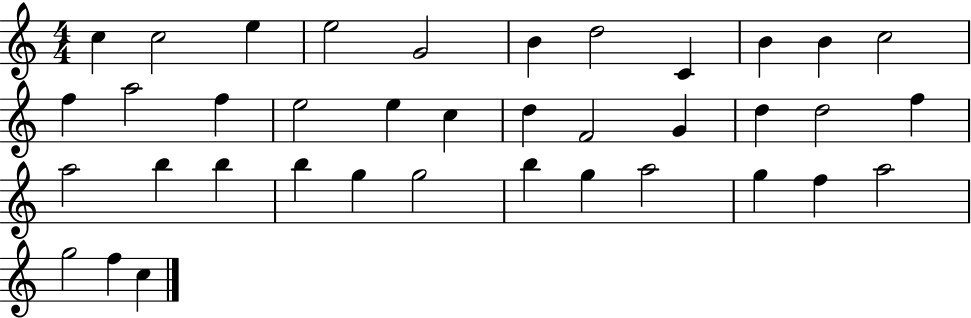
{
  \clef treble
  \numericTimeSignature
  \time 4/4
  \key c \major
  c''4 c''2 e''4 | e''2 g'2 | b'4 d''2 c'4 | b'4 b'4 c''2 | \break f''4 a''2 f''4 | e''2 e''4 c''4 | d''4 f'2 g'4 | d''4 d''2 f''4 | \break a''2 b''4 b''4 | b''4 g''4 g''2 | b''4 g''4 a''2 | g''4 f''4 a''2 | \break g''2 f''4 c''4 | \bar "|."
}